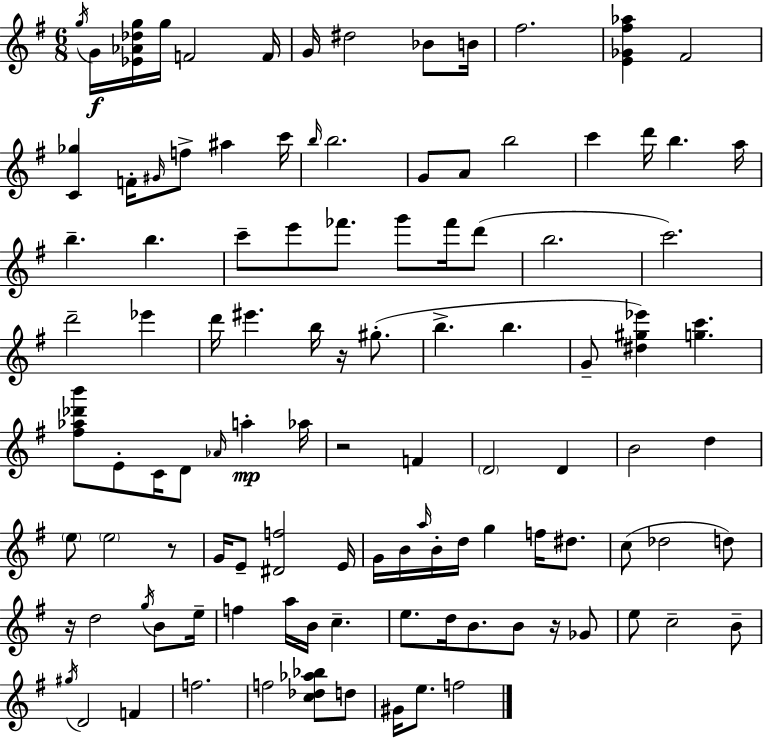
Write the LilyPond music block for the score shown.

{
  \clef treble
  \numericTimeSignature
  \time 6/8
  \key g \major
  \acciaccatura { g''16 }\f g'16 <ees' aes' des'' g''>16 g''16 f'2 f'16 | g'16 dis''2 bes'8 b'16 | fis''2. | <e' ges' fis'' aes''>4 fis'2 | \break <c' ges''>4 f'16-. \grace { gis'16 } f''8-> ais''4 c'''16 | \grace { b''16 } b''2. | g'8 a'8 b''2 | c'''4 d'''16 b''4. a''16 | \break b''4.-- b''4. | c'''8-- e'''8 fes'''8. g'''8 fes'''16 d'''8( | b''2. | c'''2.) | \break d'''2-- ees'''4 | d'''16 eis'''4. b''16 r16 gis''8.-.( | b''4.-> b''4. | g'8-- <dis'' gis'' ees'''>4) <g'' c'''>4. | \break <fis'' aes'' des''' b'''>8 e'8-. c'16 d'8 \grace { aes'16 }\mp a''4-. aes''16 | r2 f'4 | \parenthesize d'2 d'4 | b'2 d''4 | \break \parenthesize e''8 \parenthesize e''2 r8 | g'16 e'8-- <dis' f''>2 e'16 | g'16 b'16 \grace { a''16 } b'16-. d''16 g''4 f''16 dis''8. | c''8( des''2 d''8) | \break r16 d''2 \acciaccatura { g''16 } b'8 e''16-- | f''4 a''16 b'16 c''4.-- | e''8. d''16 b'8. b'8 r16 ges'8 | e''8 c''2-- b'8-- | \break \acciaccatura { gis''16 } d'2 f'4 | f''2. | f''2 <c'' des'' aes'' bes''>8 d''8 | gis'16 e''8. f''2 | \break \bar "|."
}